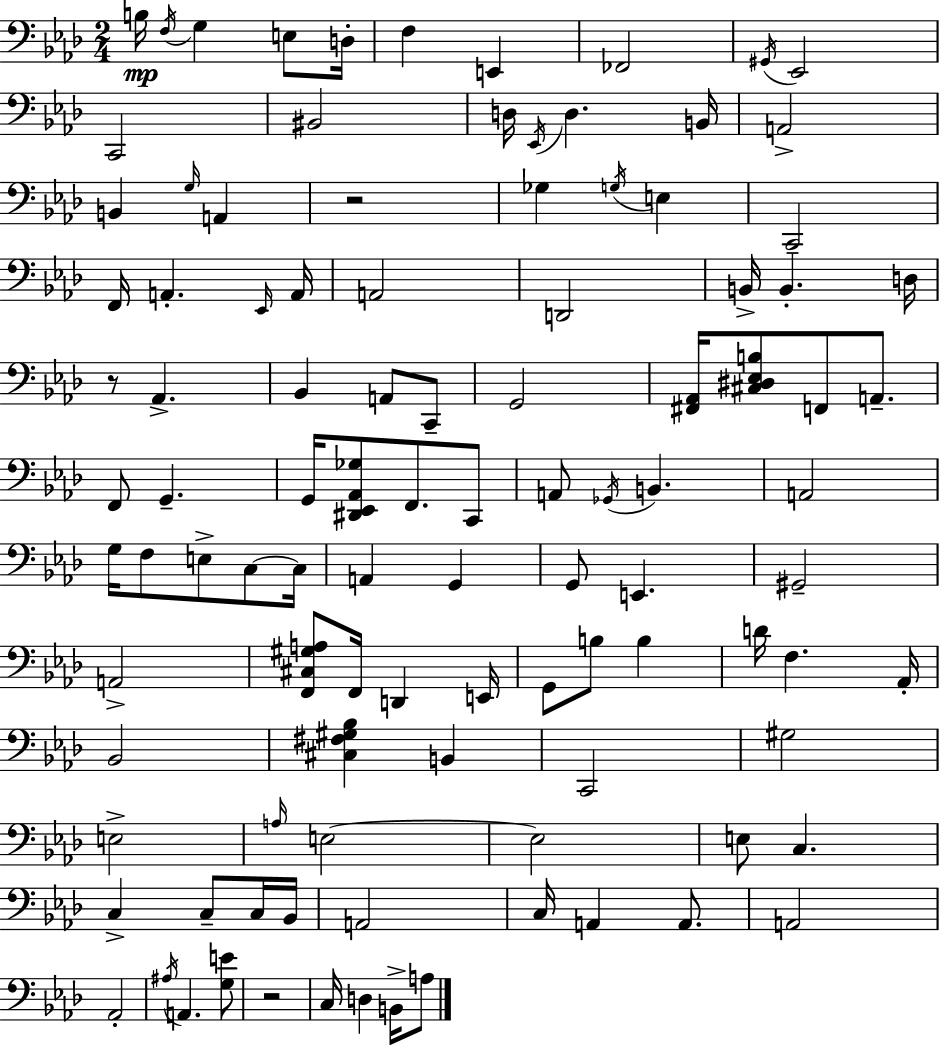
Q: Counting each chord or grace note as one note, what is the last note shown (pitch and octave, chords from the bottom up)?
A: A3